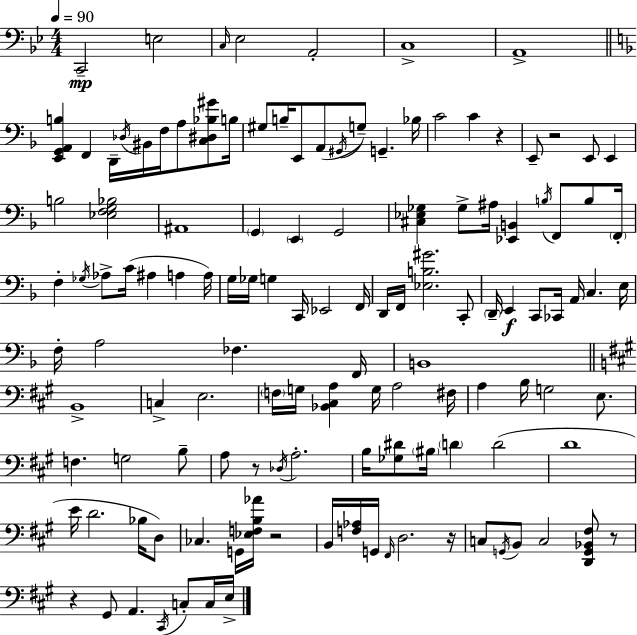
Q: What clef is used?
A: bass